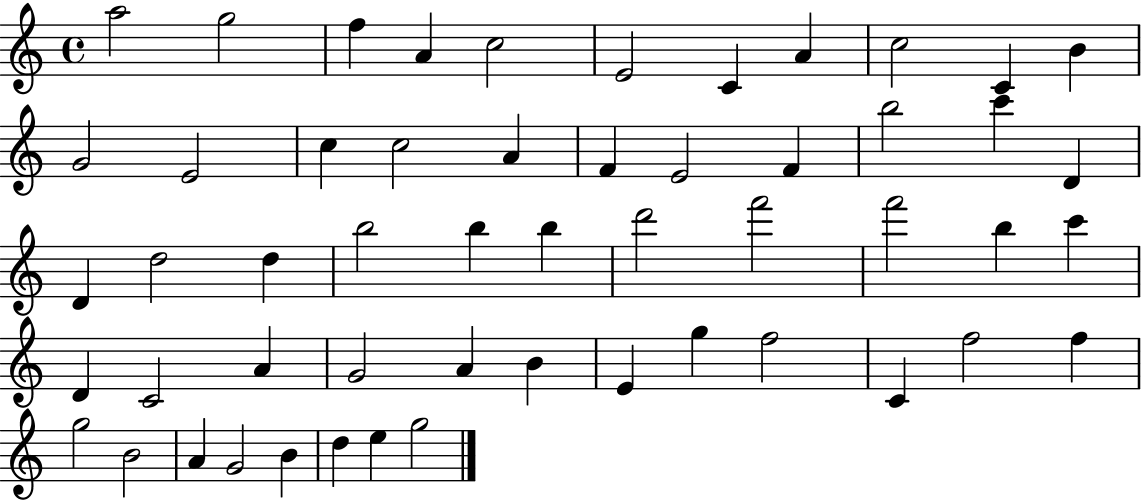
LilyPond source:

{
  \clef treble
  \time 4/4
  \defaultTimeSignature
  \key c \major
  a''2 g''2 | f''4 a'4 c''2 | e'2 c'4 a'4 | c''2 c'4 b'4 | \break g'2 e'2 | c''4 c''2 a'4 | f'4 e'2 f'4 | b''2 c'''4 d'4 | \break d'4 d''2 d''4 | b''2 b''4 b''4 | d'''2 f'''2 | f'''2 b''4 c'''4 | \break d'4 c'2 a'4 | g'2 a'4 b'4 | e'4 g''4 f''2 | c'4 f''2 f''4 | \break g''2 b'2 | a'4 g'2 b'4 | d''4 e''4 g''2 | \bar "|."
}